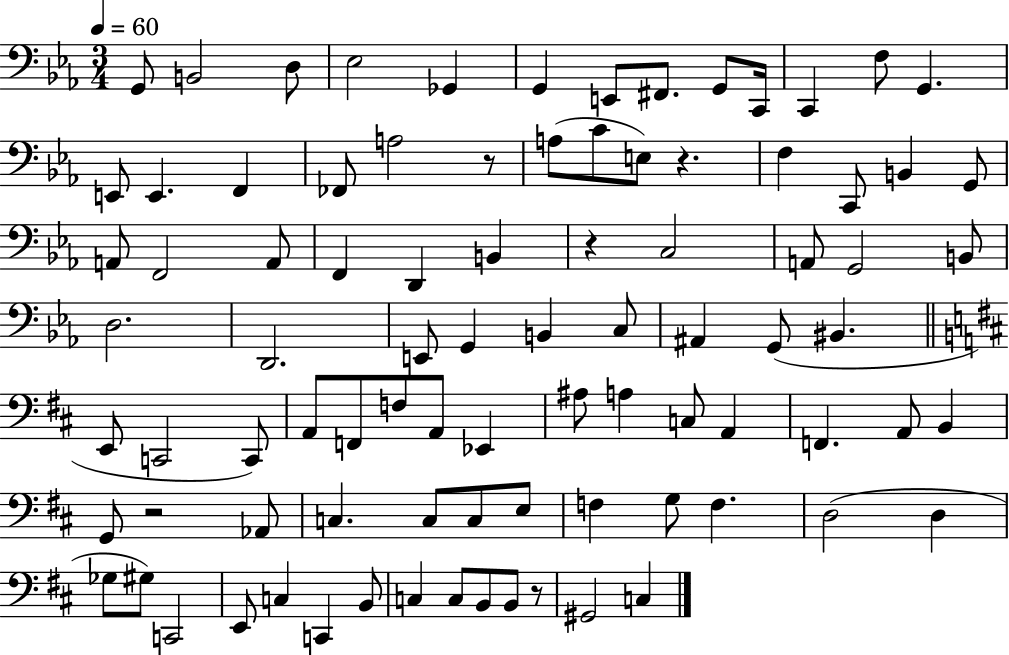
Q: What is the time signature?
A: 3/4